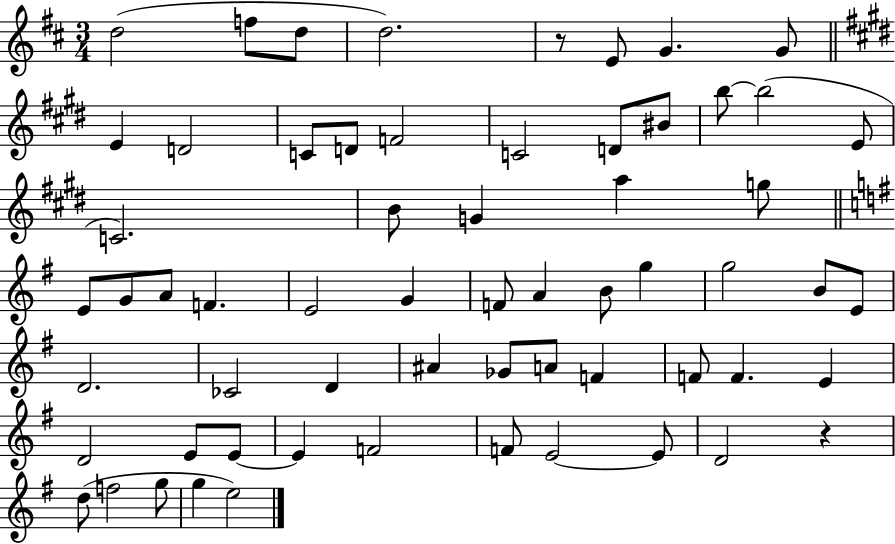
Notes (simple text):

D5/h F5/e D5/e D5/h. R/e E4/e G4/q. G4/e E4/q D4/h C4/e D4/e F4/h C4/h D4/e B#4/e B5/e B5/h E4/e C4/h. B4/e G4/q A5/q G5/e E4/e G4/e A4/e F4/q. E4/h G4/q F4/e A4/q B4/e G5/q G5/h B4/e E4/e D4/h. Cb4/h D4/q A#4/q Gb4/e A4/e F4/q F4/e F4/q. E4/q D4/h E4/e E4/e E4/q F4/h F4/e E4/h E4/e D4/h R/q D5/e F5/h G5/e G5/q E5/h